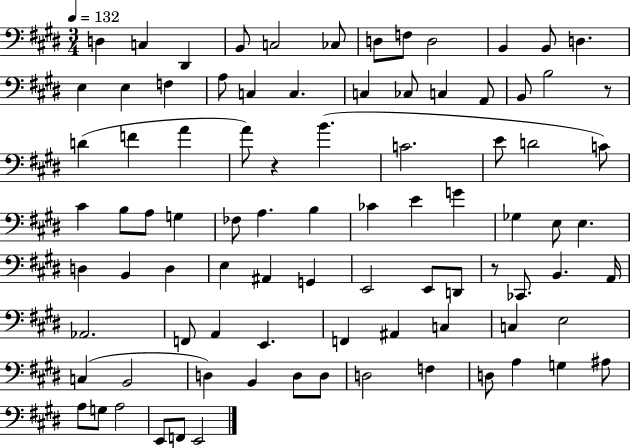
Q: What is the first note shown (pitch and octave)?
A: D3